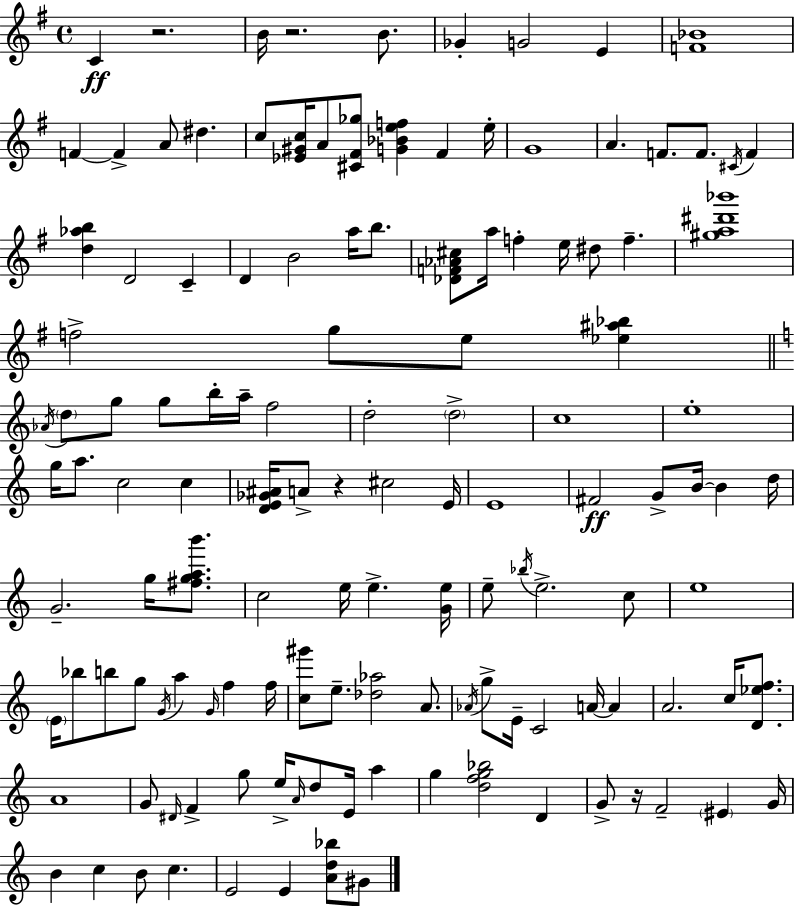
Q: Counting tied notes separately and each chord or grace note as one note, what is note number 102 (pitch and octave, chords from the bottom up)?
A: A4